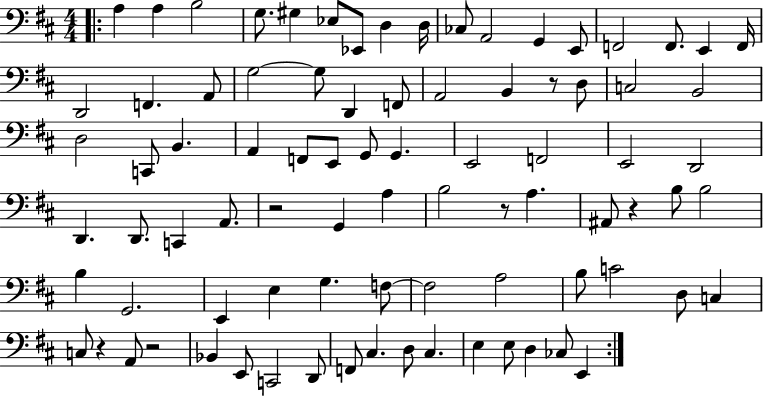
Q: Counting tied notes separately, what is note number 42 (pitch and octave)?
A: D2